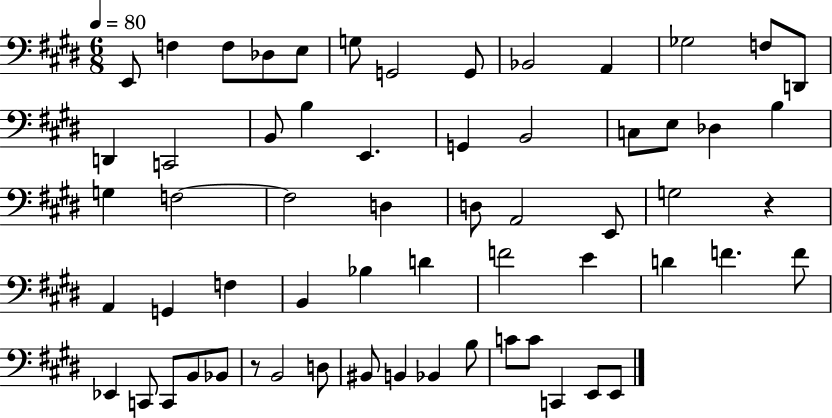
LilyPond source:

{
  \clef bass
  \numericTimeSignature
  \time 6/8
  \key e \major
  \tempo 4 = 80
  e,8 f4 f8 des8 e8 | g8 g,2 g,8 | bes,2 a,4 | ges2 f8 d,8 | \break d,4 c,2 | b,8 b4 e,4. | g,4 b,2 | c8 e8 des4 b4 | \break g4 f2~ | f2 d4 | d8 a,2 e,8 | g2 r4 | \break a,4 g,4 f4 | b,4 bes4 d'4 | f'2 e'4 | d'4 f'4. f'8 | \break ees,4 c,8 c,8 b,8 bes,8 | r8 b,2 d8 | bis,8 b,4 bes,4 b8 | c'8 c'8 c,4 e,8 e,8 | \break \bar "|."
}